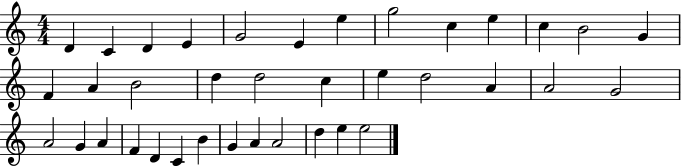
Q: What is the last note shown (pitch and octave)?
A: E5